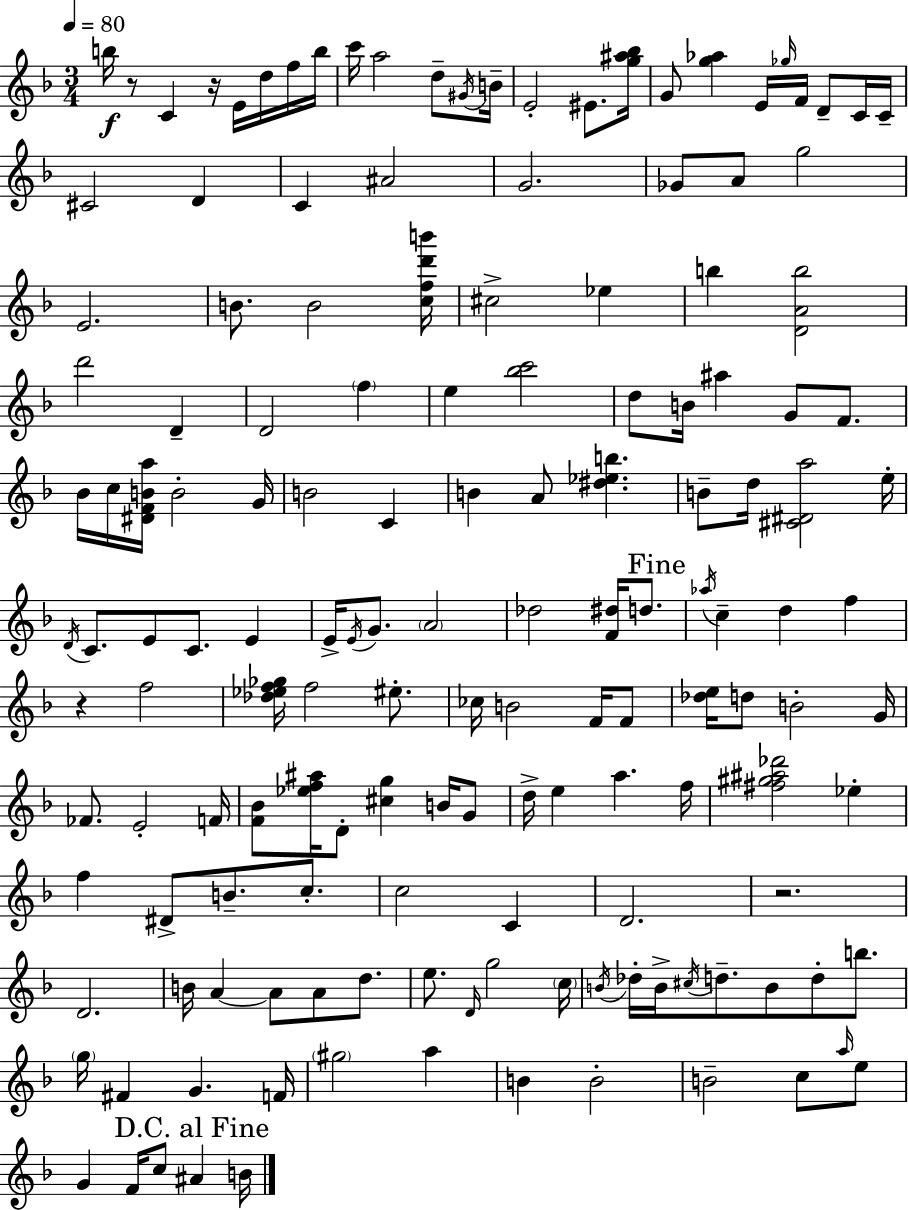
X:1
T:
M:3/4
L:1/8
Q:1/4=80
K:F
!f!=b/2 z C2 z/2 E/2 d/2 f/2 =b/2 | c'/2 a4 !tenuto!d {/^G/2} !tenuto!=B/2 | .E4 ^E3/2 [g^ab]/2 | G [g_a]2 E/2 {_g/2} F/2 !tenuto!D C/2 !tenuto!C/2 |
^C4 D2 | C2 ^A4 | G6 | _G A =g4 |
E6 | =B3/2 =B4 [cfd'=b']/2 | !accent!^c4 _e2 | =b2 [DA=b]4 |
d'4 !tenuto!D2 | D4 f2 | e2 [bc']4 | d =B/2 ^a2 G F3/2 |
B/2 c/2 [^DF=Ba]/2 .=B4 G/2 | =B4 C2 | =B2 A [^d_e=b]3 | !tenuto!=B d/2 [^C^Da]4 .e/2 |
{/D/2} C3/2 E C3/2 E2 | !accent!E/2 {/E/2} G3/2 A4 | _d4 [F^d]/2 =d3/2 "^Fine"| {/_a/2} !tenuto!c2 d2 f2 |
z2 f4 | [_d_ef_g]/2 f4 .^e3/2 | _c/2 =B4 F/2 F | [_de]/2 =d .=B4 G/2 |
_F3/2 .E4 =F/2 | [FB] [_ef^a]/2 .D [^cg]2 =B/2 G | !accent!d/2 e2 a3 f/2 | [^f^g^a_d']4 ._e2 |
f2 !accent!^D !tenuto!=B3/2 .c3/2 | c4 C2 | D6 | z6 |
D6 | =B/2 A2- A A d3/2 | e3/2 {D/2} g4 c/2 | {/=B/2} ._d/2 !accent!=B/2 {/^c/2} !tenuto!=d3/2 =B .=d =b3/2 |
g/2 ^F2 G3 =F/2 | ^g4 a2 | =B2 .=B4 | !tenuto!=B4 c {a/2} e |
G2 F/2 c ^A2 =B/2 "^D.C. al Fine"|]